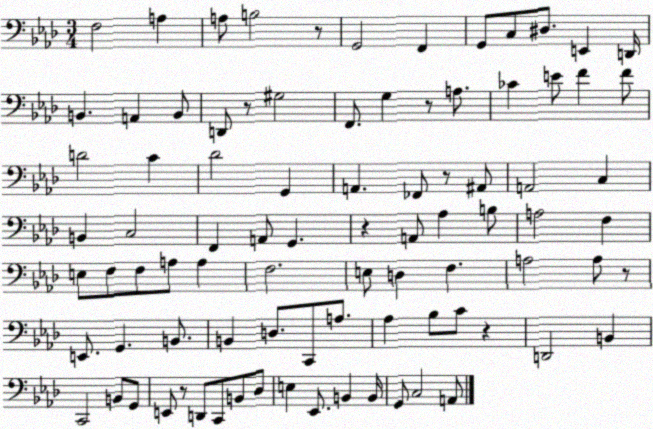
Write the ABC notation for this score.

X:1
T:
M:3/4
L:1/8
K:Ab clef=bass
F,4 =A,2 | =A, =B,4 z | G,,4 F,,2 | G,, C, ^D,3/2 =E,,2 =D,,/2 |
=B,,3 =A,,2 =B,, | =D,, z ^G,4 | F,,3/2 G,2 z =A,3/2 | _C2 =E F2 F |
=D4 C2 | D4 G,,2 | =A,,3 _F,, z ^A,, | =A,,4 C,2 |
=B,,2 C,4 | F,,2 =A,, G,,3 | z2 =A,, _A,2 =B, | =A,4 F,2 |
=E, F, F, =A, =A,2 | F,6 | =E, =D,2 F,3 | =A,4 =A, z |
=E,,3/2 G,,3 =B,,3/2 | =B,,2 =D,3/2 C,, =A,3/2 | A,2 B, C z2 | =D,,4 =B,,2 |
C,,4 =B,, G,, | =E,, z =D,, C,, =B,, _D, | =E,2 _E,,3/2 =B,,2 =B,,/2 | G,, C,4 =A,, |]